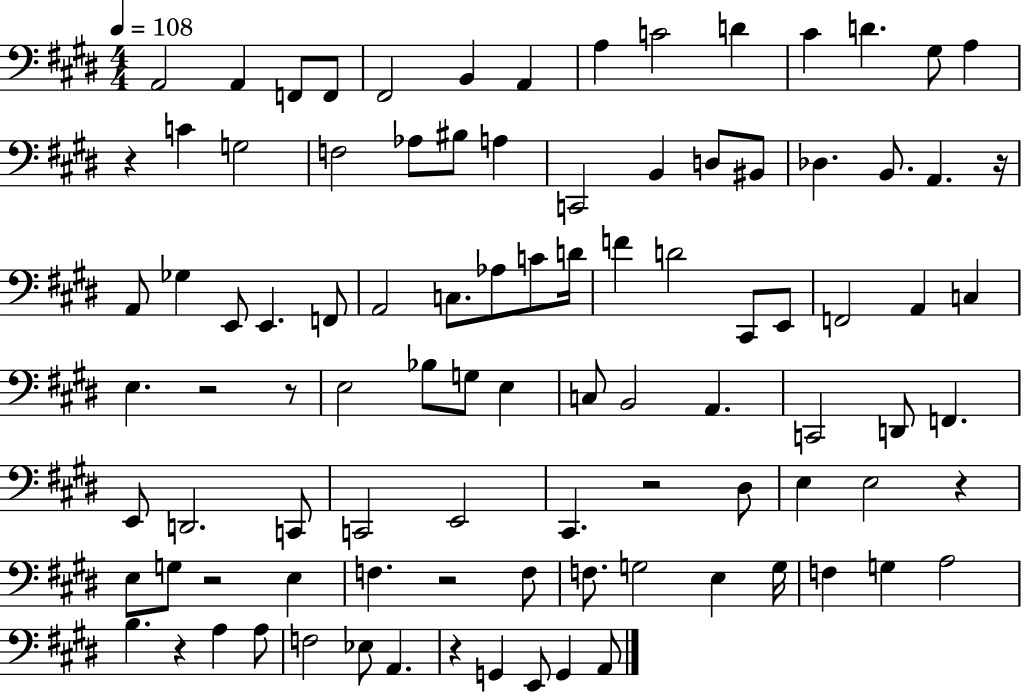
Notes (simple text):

A2/h A2/q F2/e F2/e F#2/h B2/q A2/q A3/q C4/h D4/q C#4/q D4/q. G#3/e A3/q R/q C4/q G3/h F3/h Ab3/e B#3/e A3/q C2/h B2/q D3/e B#2/e Db3/q. B2/e. A2/q. R/s A2/e Gb3/q E2/e E2/q. F2/e A2/h C3/e. Ab3/e C4/e D4/s F4/q D4/h C#2/e E2/e F2/h A2/q C3/q E3/q. R/h R/e E3/h Bb3/e G3/e E3/q C3/e B2/h A2/q. C2/h D2/e F2/q. E2/e D2/h. C2/e C2/h E2/h C#2/q. R/h D#3/e E3/q E3/h R/q E3/e G3/e R/h E3/q F3/q. R/h F3/e F3/e. G3/h E3/q G3/s F3/q G3/q A3/h B3/q. R/q A3/q A3/e F3/h Eb3/e A2/q. R/q G2/q E2/e G2/q A2/e